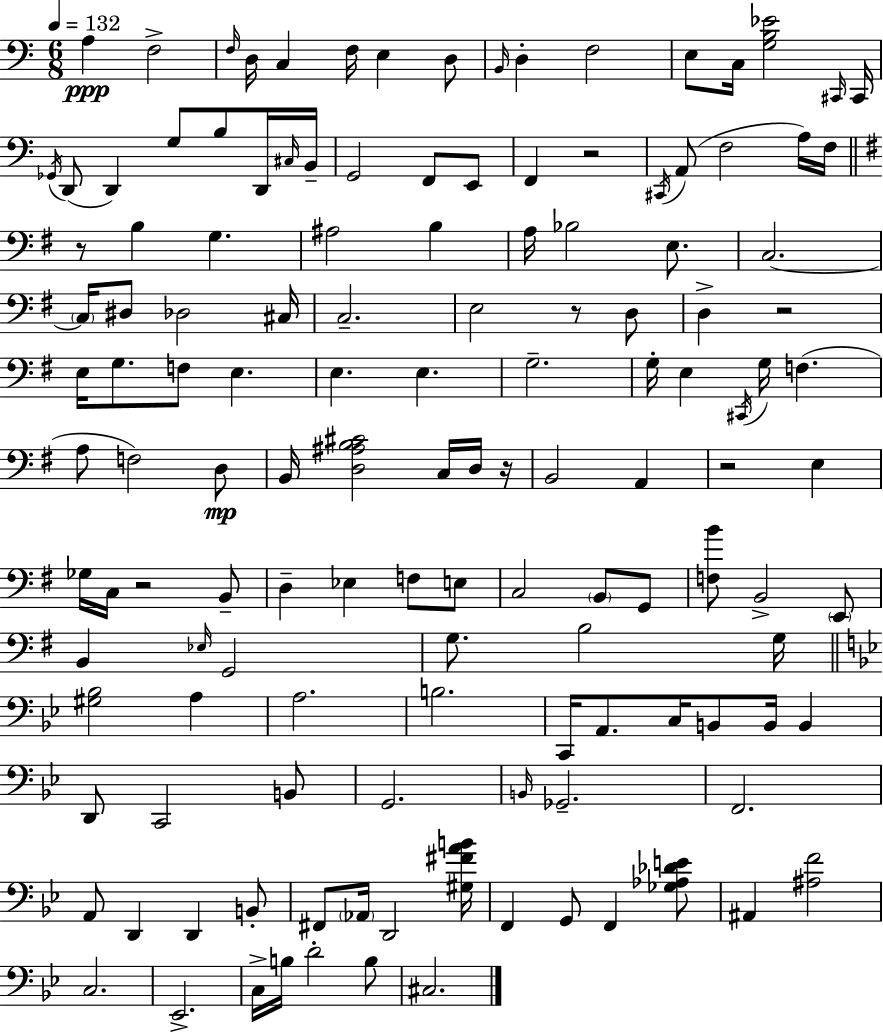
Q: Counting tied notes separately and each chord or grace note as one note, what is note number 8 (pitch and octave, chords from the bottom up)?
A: D3